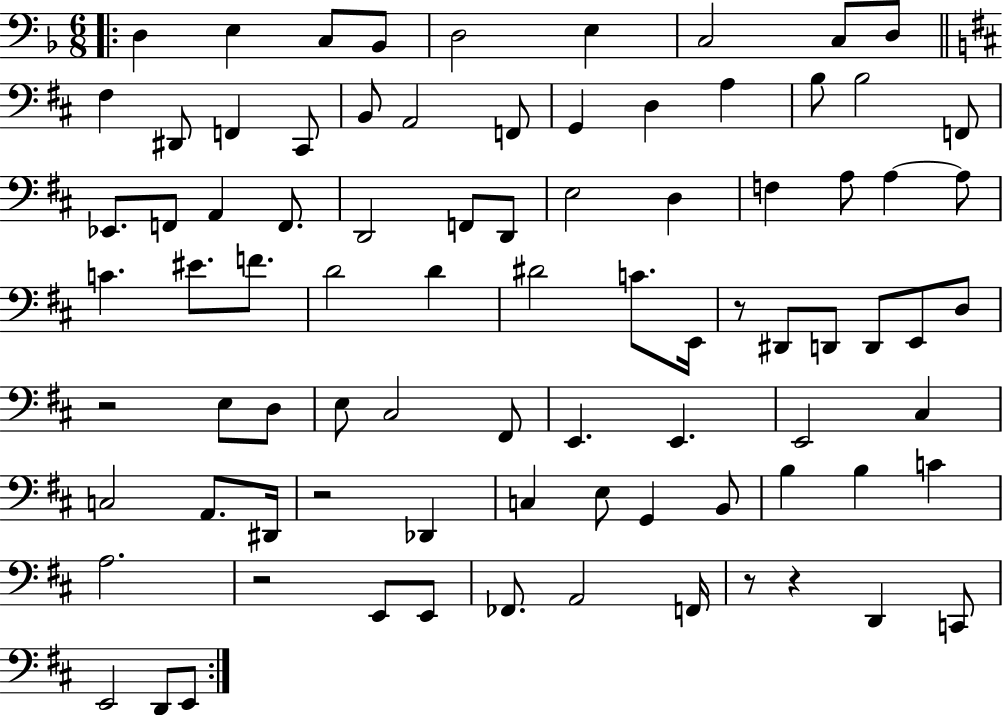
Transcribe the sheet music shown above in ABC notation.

X:1
T:
M:6/8
L:1/8
K:F clef=bass
|: D,2 E,2 C, B,, | D,4 E,2 | C,4 C, D, ||
K:D clef=bass
F,2 ^D,, =F,,2 C,, | B,, A,,4 =F,, | G,,2 D,2 A,2 | B, B,4 =F,, |
_E,,3/2 =F,, A,,2 =F,,3/2 | D,,4 =F,, D,, | E,4 D,2 | =F,2 A, A,2- A, |
=C3 ^E3/2 =F3/2 | D4 D2 | ^D4 =C3/2 E,,/2 | z ^D,, =D,, =D,, E,, =D, |
z4 E, D, | E, C,4 F,, | E,,3 E,,3 | E,,4 C,2 |
=C,4 A,,3/2 ^D,,/2 | z4 _D,,2 | =C,2 E, G,,2 B,, | B,2 B,2 =C2 |
A,6 | z4 E,, E,, | _F,,3/2 A,,4 =F,,/2 | z z2 D,,2 =C,, |
E,,4 D,, E,, :|